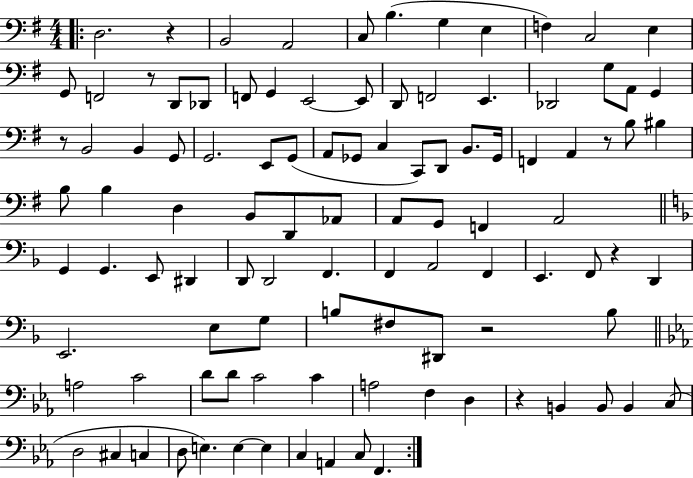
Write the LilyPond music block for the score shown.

{
  \clef bass
  \numericTimeSignature
  \time 4/4
  \key g \major
  \repeat volta 2 { \bar ".|:" d2. r4 | b,2 a,2 | c8 b4.( g4 e4 | f4) c2 e4 | \break g,8 f,2 r8 d,8 des,8 | f,8 g,4 e,2~ e,8 | d,8 f,2 e,4. | des,2 g8 a,8 g,4 | \break r8 b,2 b,4 g,8 | g,2. e,8 g,8( | a,8 ges,8 c4 c,8) d,8 b,8. ges,16 | f,4 a,4 r8 b8 bis4 | \break b8 b4 d4 b,8 d,8 aes,8 | a,8 g,8 f,4 a,2 | \bar "||" \break \key f \major g,4 g,4. e,8 dis,4 | d,8 d,2 f,4. | f,4 a,2 f,4 | e,4. f,8 r4 d,4 | \break e,2. e8 g8 | b8 fis8 dis,8 r2 b8 | \bar "||" \break \key c \minor a2 c'2 | d'8 d'8 c'2 c'4 | a2 f4 d4 | r4 b,4 b,8 b,4 c8( | \break d2 cis4 c4 | d8 e4.) e4~ e4 | c4 a,4 c8 f,4. | }
}